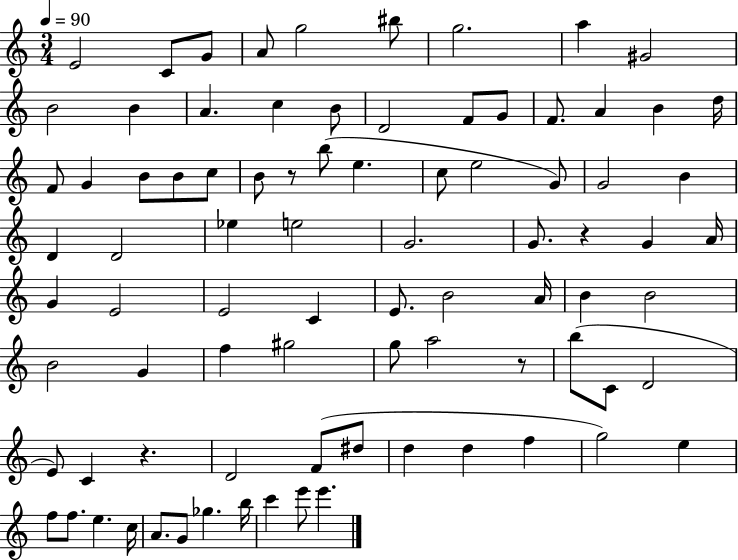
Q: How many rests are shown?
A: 4